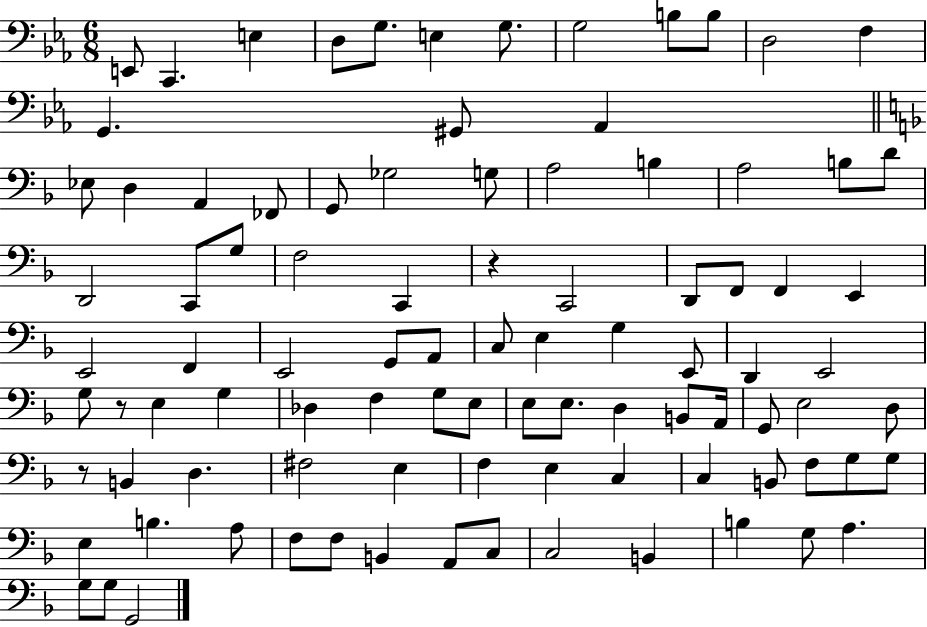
E2/e C2/q. E3/q D3/e G3/e. E3/q G3/e. G3/h B3/e B3/e D3/h F3/q G2/q. G#2/e Ab2/q Eb3/e D3/q A2/q Fb2/e G2/e Gb3/h G3/e A3/h B3/q A3/h B3/e D4/e D2/h C2/e G3/e F3/h C2/q R/q C2/h D2/e F2/e F2/q E2/q E2/h F2/q E2/h G2/e A2/e C3/e E3/q G3/q E2/e D2/q E2/h G3/e R/e E3/q G3/q Db3/q F3/q G3/e E3/e E3/e E3/e. D3/q B2/e A2/s G2/e E3/h D3/e R/e B2/q D3/q. F#3/h E3/q F3/q E3/q C3/q C3/q B2/e F3/e G3/e G3/e E3/q B3/q. A3/e F3/e F3/e B2/q A2/e C3/e C3/h B2/q B3/q G3/e A3/q. G3/e G3/e G2/h